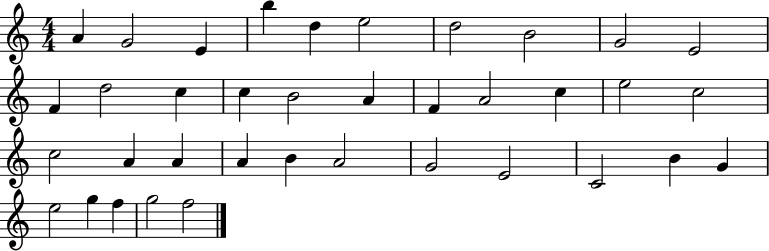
A4/q G4/h E4/q B5/q D5/q E5/h D5/h B4/h G4/h E4/h F4/q D5/h C5/q C5/q B4/h A4/q F4/q A4/h C5/q E5/h C5/h C5/h A4/q A4/q A4/q B4/q A4/h G4/h E4/h C4/h B4/q G4/q E5/h G5/q F5/q G5/h F5/h